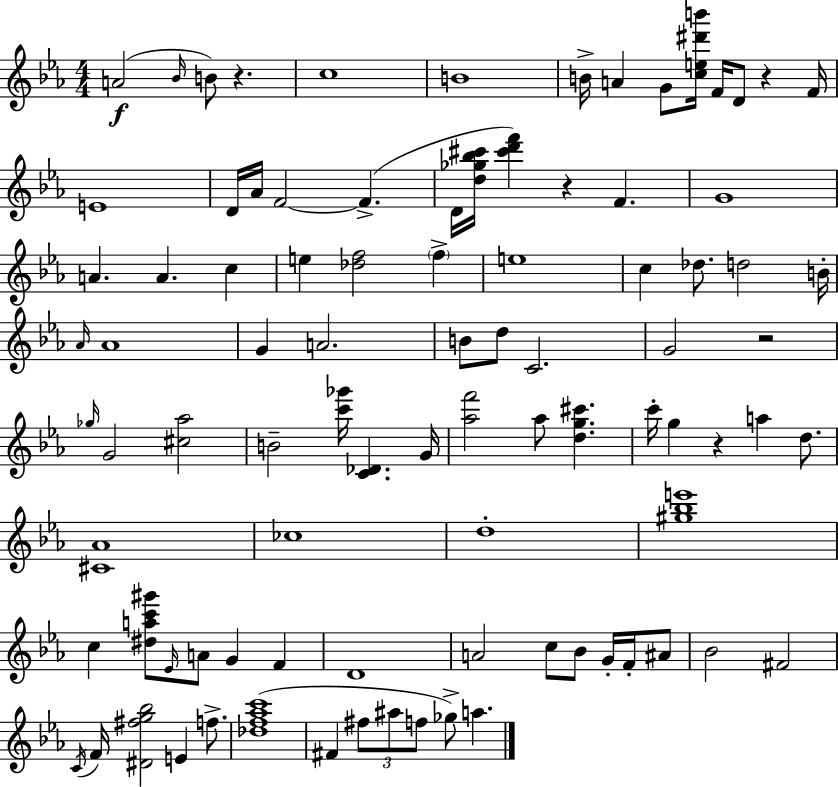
{
  \clef treble
  \numericTimeSignature
  \time 4/4
  \key ees \major
  a'2(\f \grace { bes'16 } b'8) r4. | c''1 | b'1 | b'16-> a'4 g'8 <c'' e'' dis''' b'''>16 f'16 d'8 r4 f'16 | \break e'1 | d'16 aes'16 f'2~ f'4.->( | d'16 <d'' ges'' bes'' cis'''>16 <cis''' d''' f'''>4) r4 f'4. | g'1 | \break a'4. a'4. c''4 | e''4 <des'' f''>2 \parenthesize f''4-> | e''1 | c''4 des''8. d''2 b'16-. | \break \grace { aes'16 } aes'1 | g'4 a'2. | b'8 d''8 c'2. | g'2 r2 | \break \grace { ges''16 } g'2 <cis'' aes''>2 | b'2-- <c''' ges'''>16 <c' des'>4. g'16 | <aes'' f'''>2 aes''8 <d'' g'' cis'''>4. | c'''16-. g''4 r4 a''4 d''8. | \break <cis' aes'>1 | ces''1 | d''1-. | <gis'' bes'' e'''>1 | \break c''4 <dis'' a'' c''' gis'''>8 \grace { ees'16 } a'8 g'4 f'4 | d'1 | a'2 c''8 bes'8 g'16-. f'16-. ais'8 | bes'2 fis'2 | \break \acciaccatura { c'16 } f'16 <dis' fis'' g'' bes''>2 e'4 f''8.-> | <des'' f'' aes'' c'''>1( | fis'4 \tuplet 3/2 { fis''8 ais''8 f''8 } ges''8->) a''4. | \bar "|."
}